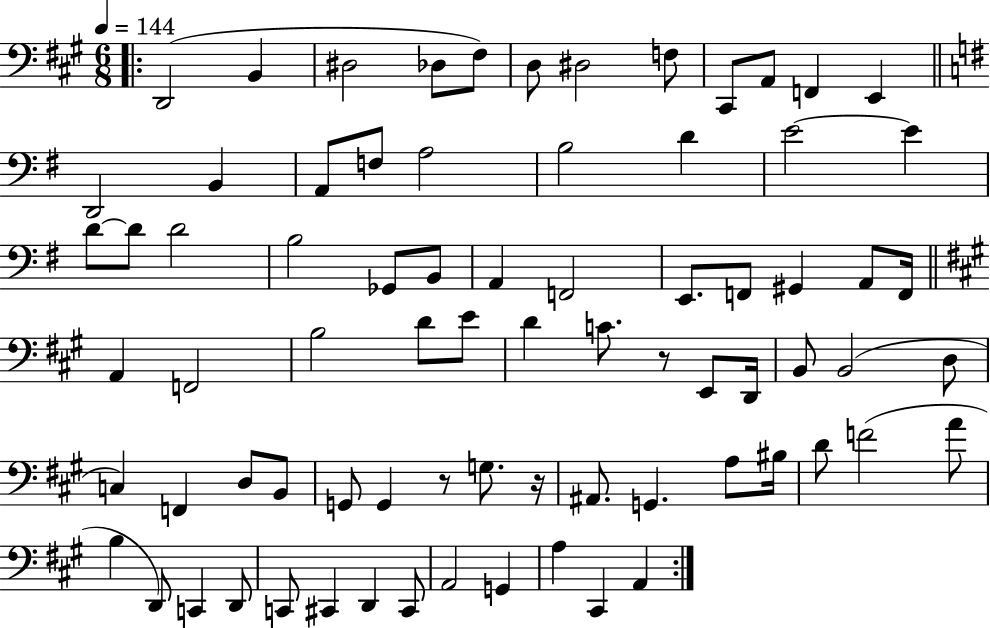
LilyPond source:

{
  \clef bass
  \numericTimeSignature
  \time 6/8
  \key a \major
  \tempo 4 = 144
  \repeat volta 2 { \bar ".|:" d,2( b,4 | dis2 des8 fis8) | d8 dis2 f8 | cis,8 a,8 f,4 e,4 | \break \bar "||" \break \key e \minor d,2 b,4 | a,8 f8 a2 | b2 d'4 | e'2~ e'4 | \break d'8~ d'8 d'2 | b2 ges,8 b,8 | a,4 f,2 | e,8. f,8 gis,4 a,8 f,16 | \break \bar "||" \break \key a \major a,4 f,2 | b2 d'8 e'8 | d'4 c'8. r8 e,8 d,16 | b,8 b,2( d8 | \break c4) f,4 d8 b,8 | g,8 g,4 r8 g8. r16 | ais,8. g,4. a8 bis16 | d'8 f'2( a'8 | \break b4 d,8) c,4 d,8 | c,8 cis,4 d,4 cis,8 | a,2 g,4 | a4 cis,4 a,4 | \break }
}